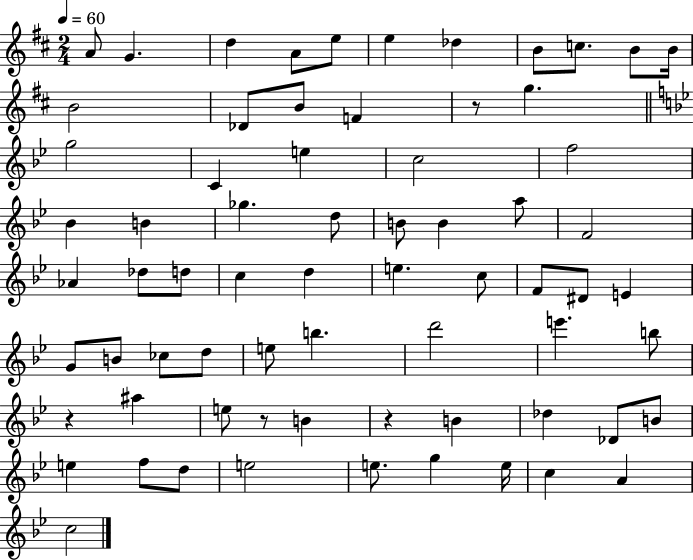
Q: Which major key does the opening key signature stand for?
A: D major